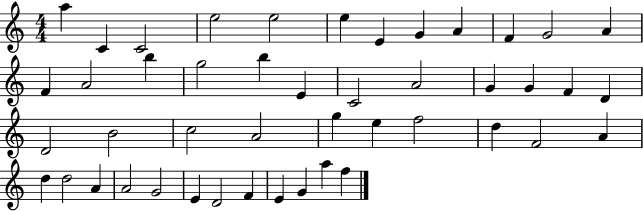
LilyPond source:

{
  \clef treble
  \numericTimeSignature
  \time 4/4
  \key c \major
  a''4 c'4 c'2 | e''2 e''2 | e''4 e'4 g'4 a'4 | f'4 g'2 a'4 | \break f'4 a'2 b''4 | g''2 b''4 e'4 | c'2 a'2 | g'4 g'4 f'4 d'4 | \break d'2 b'2 | c''2 a'2 | g''4 e''4 f''2 | d''4 f'2 a'4 | \break d''4 d''2 a'4 | a'2 g'2 | e'4 d'2 f'4 | e'4 g'4 a''4 f''4 | \break \bar "|."
}